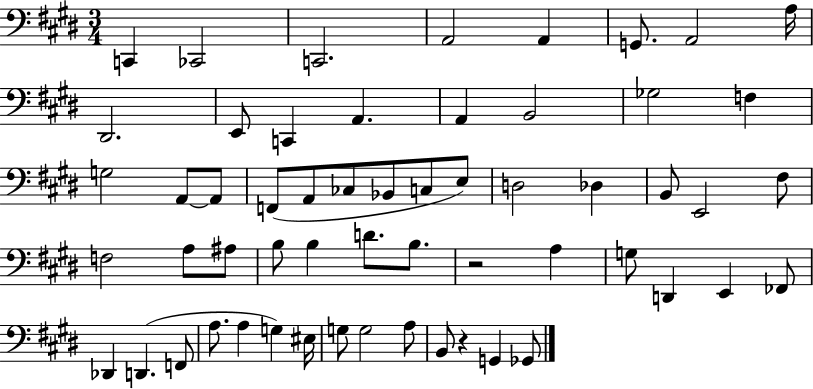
X:1
T:
M:3/4
L:1/8
K:E clef=bass
=C,,2 _C,,4 | =C,,6 | A,,4 A,,2 | =G,,3/2 A,,4 A,/2 |
D,,6 | E,, =C,,2 A,,3 | A,,2 B,,4 | _G,4 =F,2 |
=G,4 A,,- A,, | (=F,, A,, _C, _B,, =C, E,) | =D,4 _D,2 | B,, E,,4 F, |
=F,4 A, ^A, | B, B,2 =D3/2 B,3/2 | z4 A,2 | =G, =D,,2 E,,2 _F,, |
_D,,2 (=D,,3 =F,, | A,3/2 A,2 =G,2) ^E,/2 | =G, =G,4 A, | B,, z2 =G,,2 _G,, |]